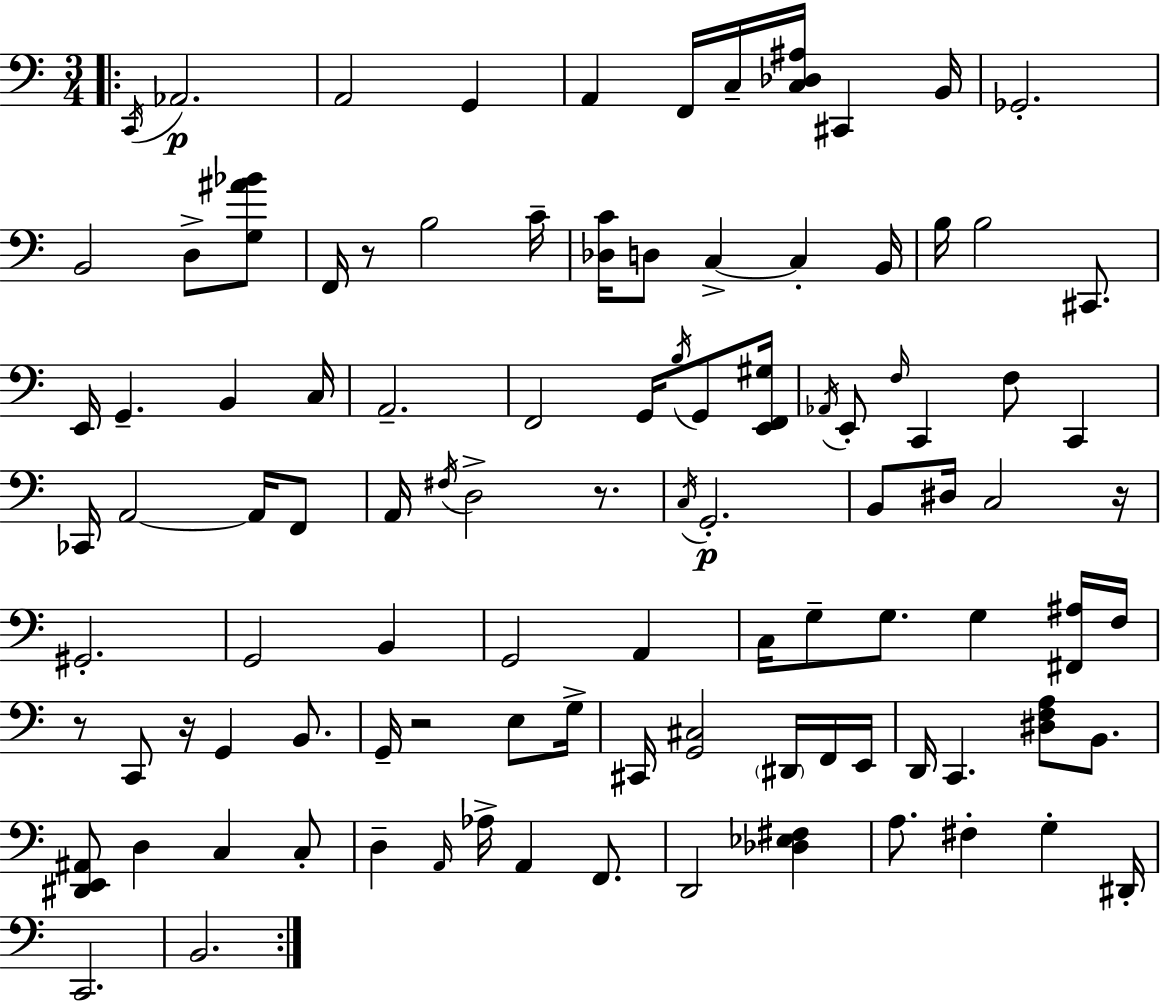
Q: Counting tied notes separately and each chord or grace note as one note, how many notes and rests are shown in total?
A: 102